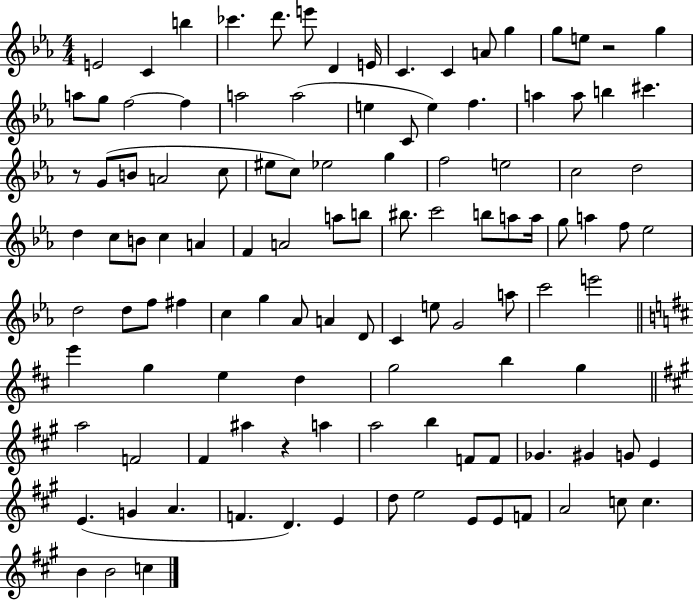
E4/h C4/q B5/q Cb6/q. D6/e. E6/e D4/q E4/s C4/q. C4/q A4/e G5/q G5/e E5/e R/h G5/q A5/e G5/e F5/h F5/q A5/h A5/h E5/q C4/e E5/q F5/q. A5/q A5/e B5/q C#6/q. R/e G4/e B4/e A4/h C5/e E#5/e C5/e Eb5/h G5/q F5/h E5/h C5/h D5/h D5/q C5/e B4/e C5/q A4/q F4/q A4/h A5/e B5/e B#5/e. C6/h B5/e A5/e A5/s G5/e A5/q F5/e Eb5/h D5/h D5/e F5/e F#5/q C5/q G5/q Ab4/e A4/q D4/e C4/q E5/e G4/h A5/e C6/h E6/h E6/q G5/q E5/q D5/q G5/h B5/q G5/q A5/h F4/h F#4/q A#5/q R/q A5/q A5/h B5/q F4/e F4/e Gb4/q. G#4/q G4/e E4/q E4/q. G4/q A4/q. F4/q. D4/q. E4/q D5/e E5/h E4/e E4/e F4/e A4/h C5/e C5/q. B4/q B4/h C5/q